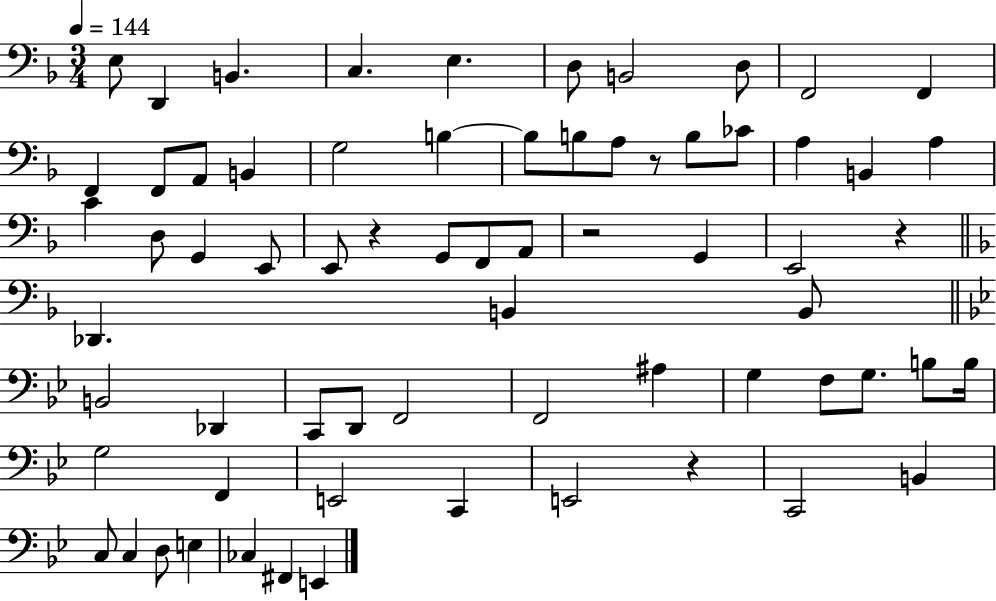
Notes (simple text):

E3/e D2/q B2/q. C3/q. E3/q. D3/e B2/h D3/e F2/h F2/q F2/q F2/e A2/e B2/q G3/h B3/q B3/e B3/e A3/e R/e B3/e Cb4/e A3/q B2/q A3/q C4/q D3/e G2/q E2/e E2/e R/q G2/e F2/e A2/e R/h G2/q E2/h R/q Db2/q. B2/q B2/e B2/h Db2/q C2/e D2/e F2/h F2/h A#3/q G3/q F3/e G3/e. B3/e B3/s G3/h F2/q E2/h C2/q E2/h R/q C2/h B2/q C3/e C3/q D3/e E3/q Cb3/q F#2/q E2/q